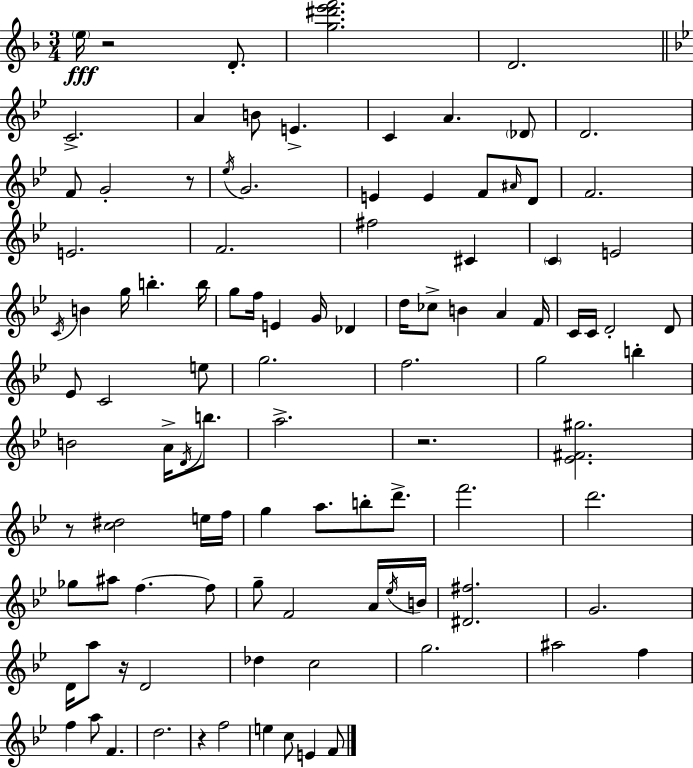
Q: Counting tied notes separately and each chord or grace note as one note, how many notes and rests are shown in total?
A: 103